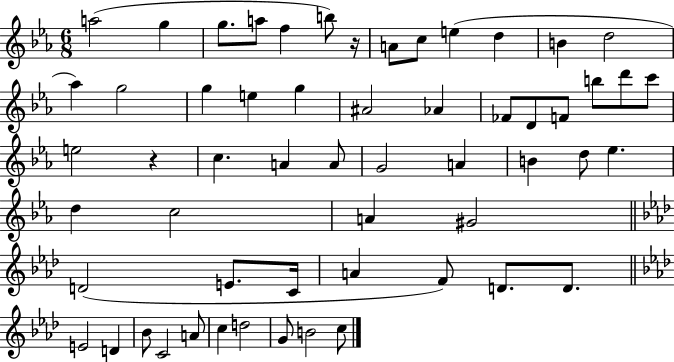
A5/h G5/q G5/e. A5/e F5/q B5/e R/s A4/e C5/e E5/q D5/q B4/q D5/h Ab5/q G5/h G5/q E5/q G5/q A#4/h Ab4/q Fb4/e D4/e F4/e B5/e D6/e C6/e E5/h R/q C5/q. A4/q A4/e G4/h A4/q B4/q D5/e Eb5/q. D5/q C5/h A4/q G#4/h D4/h E4/e. C4/s A4/q F4/e D4/e. D4/e. E4/h D4/q Bb4/e C4/h A4/e C5/q D5/h G4/e B4/h C5/e